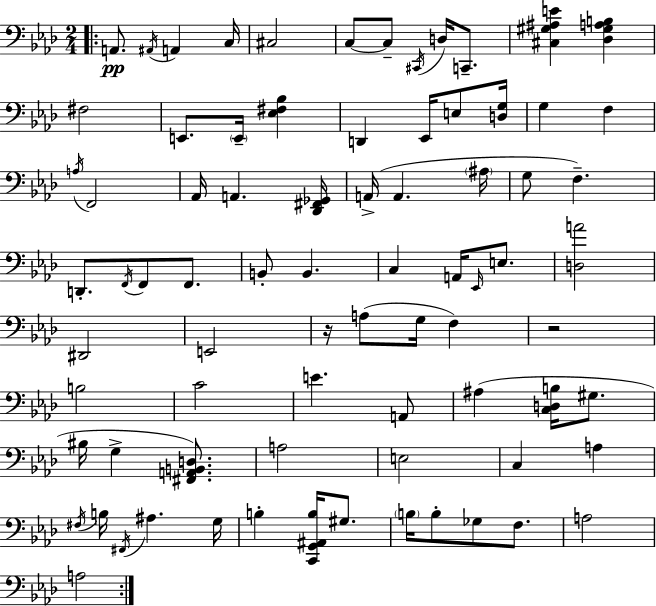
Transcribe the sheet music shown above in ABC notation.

X:1
T:
M:2/4
L:1/8
K:Ab clef=bass
|: !pp!=A,,3/2 {/^A,,/2} =A,,2 C,/2 | ^C,4 | C,- !tenuto!C, {/^C,,/2} =D,/2 !tenuto!=C,,3/2 | [^C,^G,^A,=E]2 [D,^G,=A,=B,]2 |
^F,4 | =E,,3/2 !tenuto!=E,,/2 [_E,^F,B,]2 | =D,,2 E,,/2 =E, [=D,G,]/2 | G,2 F,2 |
{/=A,/2} F,,4 | A,,/2 =A,,3 [D,,^F,,_G,,]/2 | (!accent!=A,,/2 =A,,3 ^A,/2 | G, !tenuto!F,3) |
.=D,,3/2 {/F,,/2} F,, F,,3/2 | .=B,, =B,,3 | C,2 =A,,/2 {E,,/2} =E,3/2 | [=D,=A]4 |
^D,,4 | =E,,4 | z/2 (=A, G,/2 F,2) | z4 |
=B,4 | C4 | =E3 =A,, | (^A,2 [C,=D,=B,]/2 ^G,3/2 |
^B,/2 !accent!G,2 [^F,,=A,,=B,,=D,]3/2) | =A,4 | =E,4 | C,2 =A,2 |
{/^F,/2} =B,/2 {/^F,,/2} ^A,3 G,/2 | .=B,2 [C,,G,,^A,,=B,]/2 ^G,3/2 | =B,/2 .=B, _G, F,3/2 | =A,4 |
=A,4 :|